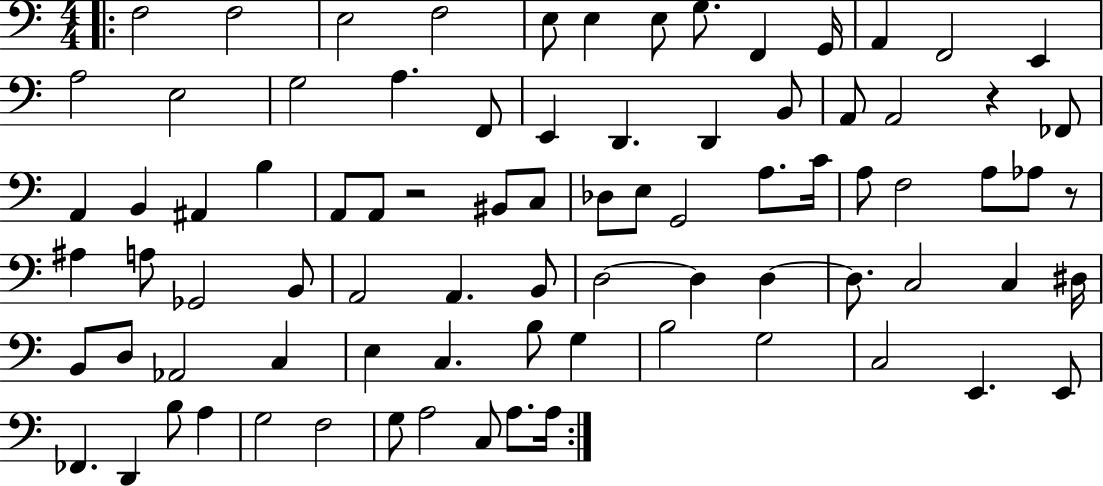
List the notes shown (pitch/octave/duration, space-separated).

F3/h F3/h E3/h F3/h E3/e E3/q E3/e G3/e. F2/q G2/s A2/q F2/h E2/q A3/h E3/h G3/h A3/q. F2/e E2/q D2/q. D2/q B2/e A2/e A2/h R/q Fb2/e A2/q B2/q A#2/q B3/q A2/e A2/e R/h B#2/e C3/e Db3/e E3/e G2/h A3/e. C4/s A3/e F3/h A3/e Ab3/e R/e A#3/q A3/e Gb2/h B2/e A2/h A2/q. B2/e D3/h D3/q D3/q D3/e. C3/h C3/q D#3/s B2/e D3/e Ab2/h C3/q E3/q C3/q. B3/e G3/q B3/h G3/h C3/h E2/q. E2/e Fb2/q. D2/q B3/e A3/q G3/h F3/h G3/e A3/h C3/e A3/e. A3/s